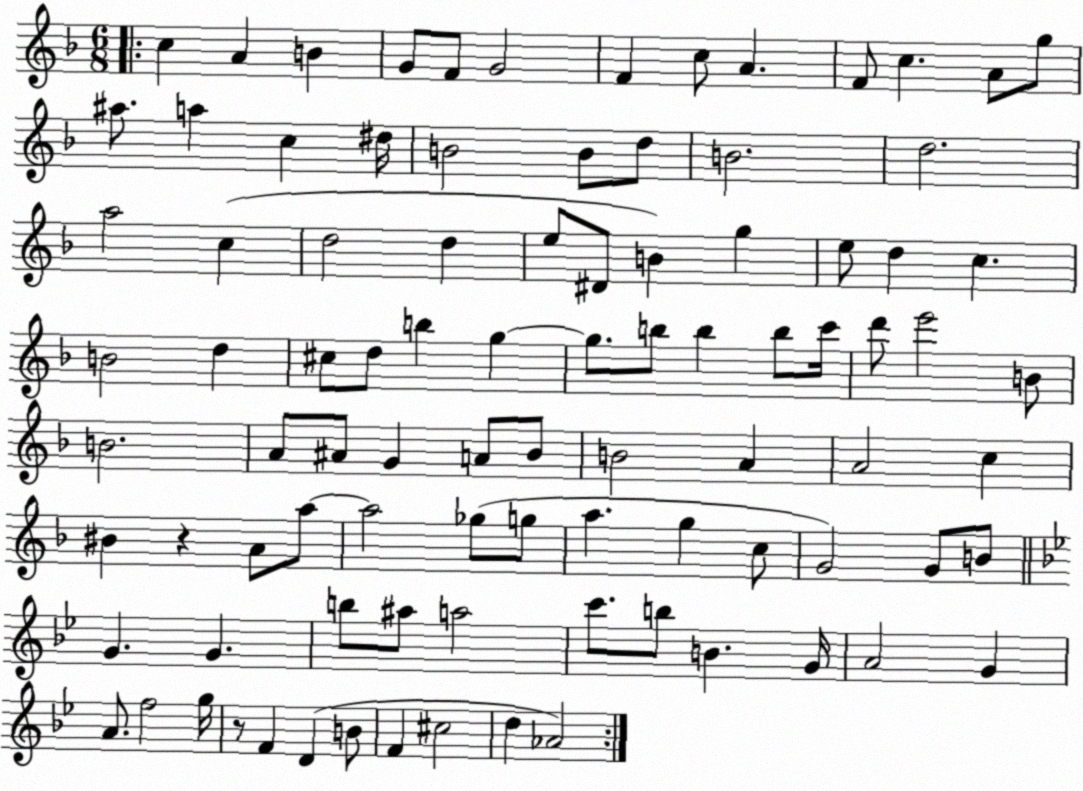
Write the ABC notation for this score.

X:1
T:
M:6/8
L:1/8
K:F
|: c2 A2 =B2 | G F G4 | F2 c A3 | F c3 A g |
^a3/2 =a2 c2 ^d/2 | =B4 =B d | =B6 | d6 |
a4 (c2 | d4 d2 | e ^D =B2) g2 | e d2 c3 |
=B4 d2 | ^c d =b2 g2- | g3/2 =b =b2 =b c'/2 | d' e'4 =B |
=B6 | A ^A G2 =A B | =B4 A2 | A4 c2 |
^B2 z2 A a- | a4 (_g =g | a3 g2 c | G4) G =B ||
K:Gm
G3 G3 | =b ^a =a4 | c'3/2 =b =B3 G/2 | A4 G2 |
A3/2 f4 g/2 | z F2 (D2 =B | F2 ^c4 | d2 _A4) :|